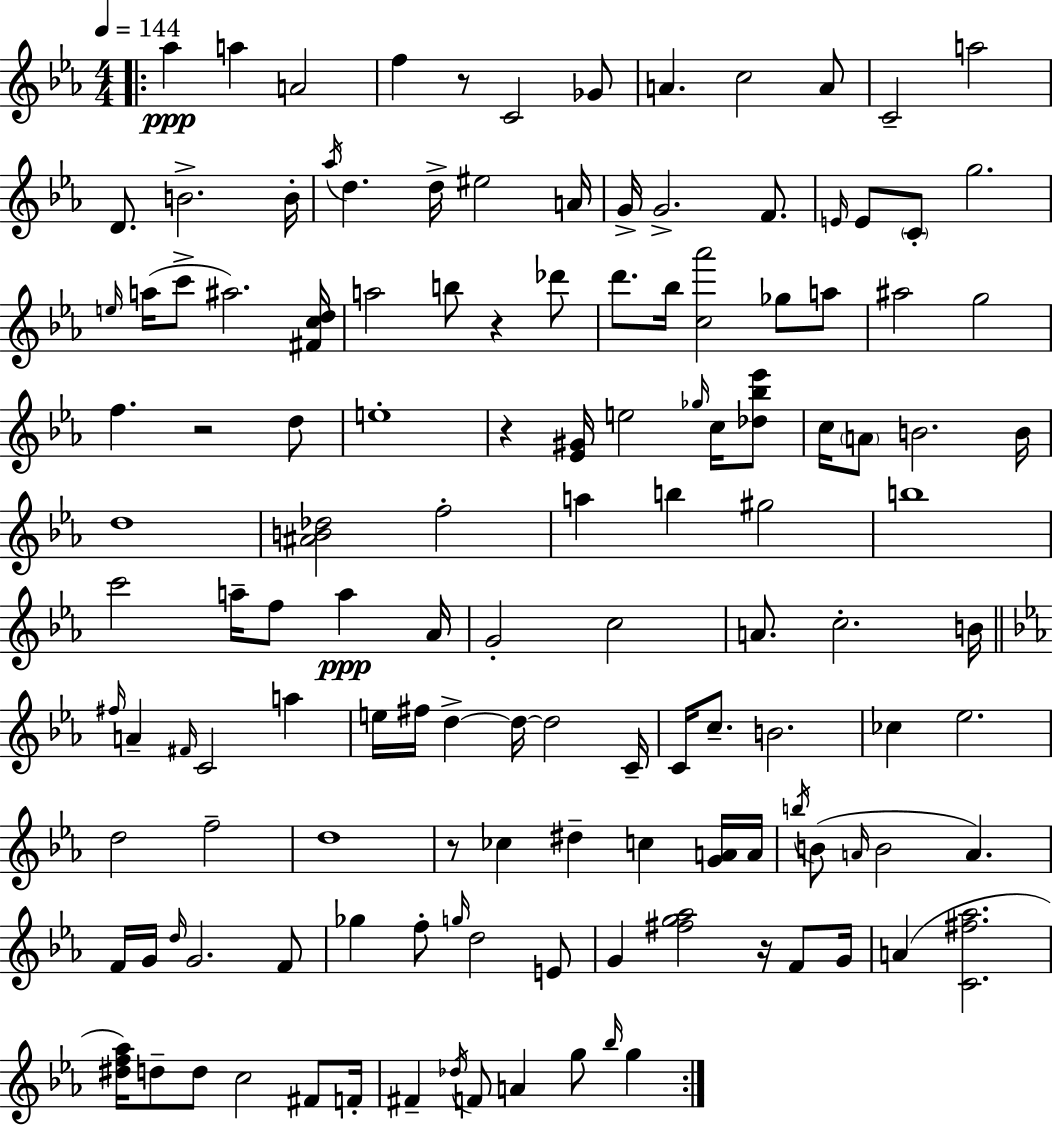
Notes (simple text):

Ab5/q A5/q A4/h F5/q R/e C4/h Gb4/e A4/q. C5/h A4/e C4/h A5/h D4/e. B4/h. B4/s {Ab5/s} D5/q. D5/s E#5/h A4/s G4/s G4/h. F4/e. {E4/s} E4/e C4/e G5/h. {E5/s} A5/s C6/e A#5/h. [F#4,C5,D5]/s A5/h B5/e R/q Db6/e D6/e. Bb5/s [C5,Ab6]/h Gb5/e A5/e A#5/h G5/h F5/q. R/h D5/e E5/w R/q [Eb4,G#4]/s E5/h {Gb5/s} C5/s [Db5,Bb5,Eb6]/e C5/s A4/e B4/h. B4/s D5/w [A#4,B4,Db5]/h F5/h A5/q B5/q G#5/h B5/w C6/h A5/s F5/e A5/q Ab4/s G4/h C5/h A4/e. C5/h. B4/s {F#5/s} A4/q {F#4/s} C4/h A5/q E5/s F#5/s D5/q D5/s D5/h C4/s C4/s C5/e. B4/h. Cb5/q Eb5/h. D5/h F5/h D5/w R/e Cb5/q D#5/q C5/q [G4,A4]/s A4/s {B5/s} B4/e {A4/s} B4/h A4/q. F4/s G4/s {D5/s} G4/h. F4/e Gb5/q F5/e {G5/s} D5/h E4/e G4/q [F#5,G5,Ab5]/h R/s F4/e G4/s A4/q [C4,F#5,Ab5]/h. [D#5,F5,Ab5]/s D5/e D5/e C5/h F#4/e F4/s F#4/q {Db5/s} F4/e A4/q G5/e {Bb5/s} G5/q